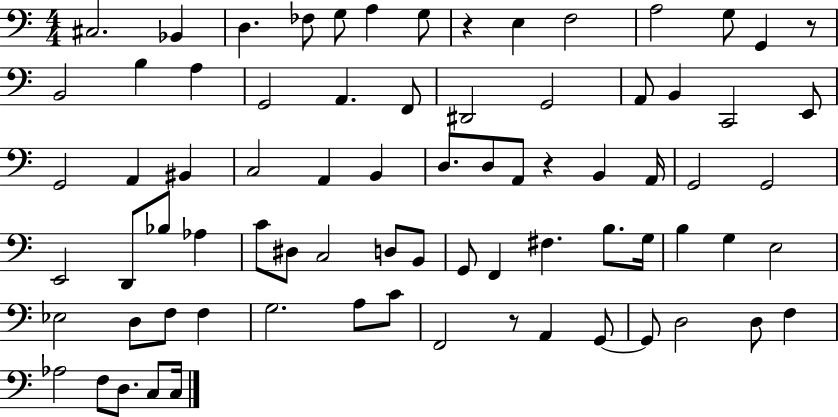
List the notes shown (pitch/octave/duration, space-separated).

C#3/h. Bb2/q D3/q. Fb3/e G3/e A3/q G3/e R/q E3/q F3/h A3/h G3/e G2/q R/e B2/h B3/q A3/q G2/h A2/q. F2/e D#2/h G2/h A2/e B2/q C2/h E2/e G2/h A2/q B#2/q C3/h A2/q B2/q D3/e. D3/e A2/e R/q B2/q A2/s G2/h G2/h E2/h D2/e Bb3/e Ab3/q C4/e D#3/e C3/h D3/e B2/e G2/e F2/q F#3/q. B3/e. G3/s B3/q G3/q E3/h Eb3/h D3/e F3/e F3/q G3/h. A3/e C4/e F2/h R/e A2/q G2/e G2/e D3/h D3/e F3/q Ab3/h F3/e D3/e. C3/e C3/s